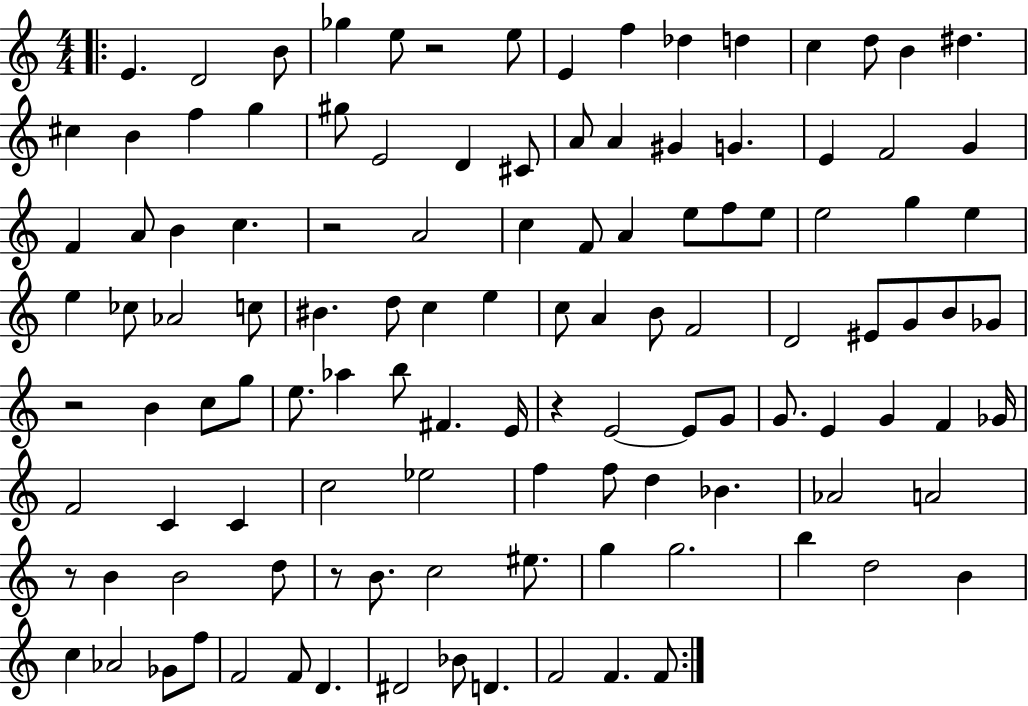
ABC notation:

X:1
T:
M:4/4
L:1/8
K:C
|: E3 D4 B | _g2 e z4 e | E2 f2 _d2 =d2 | c2 d B2 ^d3 |
^c2 B2 f2 g2 | ^g E4 D2 ^C | A A2 ^G2 =G3 | E2 F4 G2 |
F2 A B2 c3 | z4 A4 | c2 F A2 e f e | e4 g2 e2 |
e2 _c _A4 =c | ^B3 d c2 e2 | c A2 B F4 | D4 ^E G B _G |
z4 B2 c g | e3/2 _a2 b ^F3 E/2 | z2 E4- E G | G3/2 E2 G2 F2 _G/2 |
F4 C2 C2 | c4 _e4 | f2 f d2 _B3 | _A4 =A4 |
z B2 B4 d | z B3/2 c4 ^e3/2 | g2 g6 | b2 d4 B2 |
c2 _A4 _G f | F4 F D3 | ^D4 _B =D3 | F4 F3 F :|